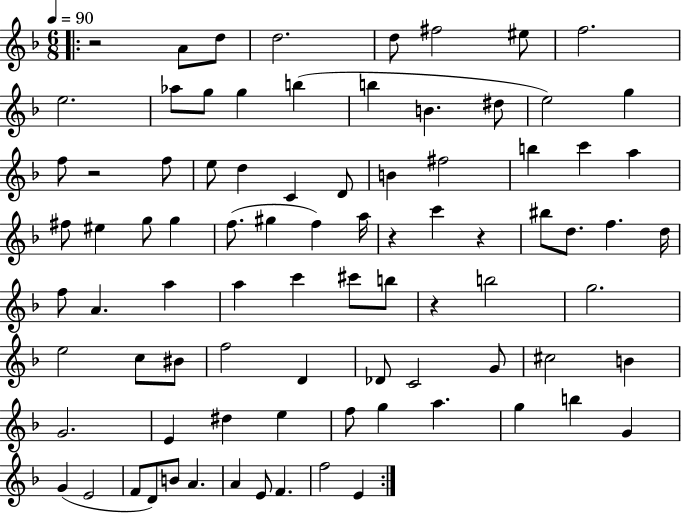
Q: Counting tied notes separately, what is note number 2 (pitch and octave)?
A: D5